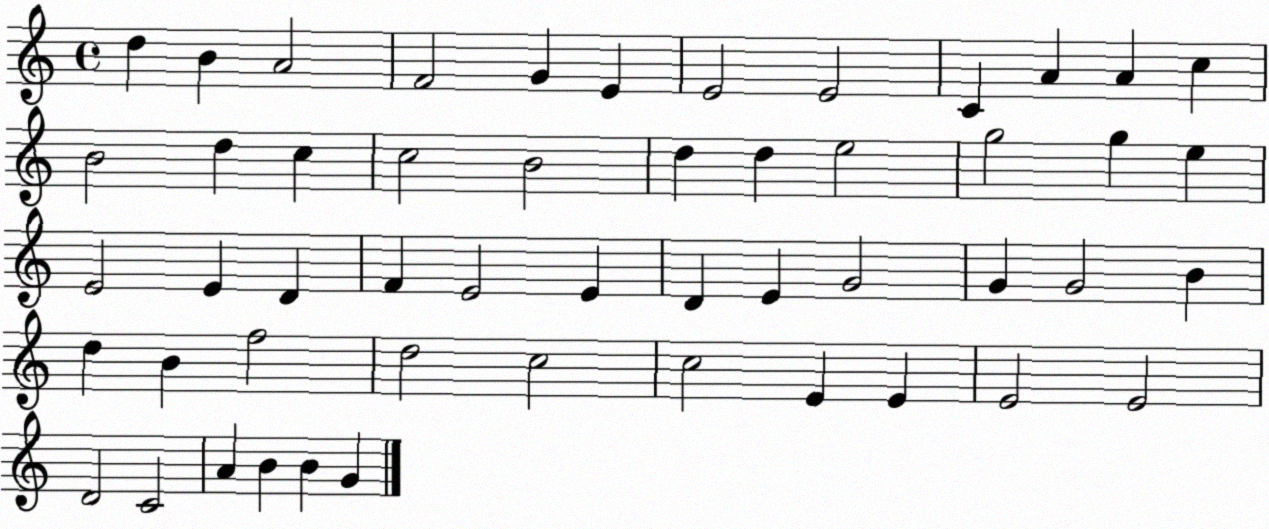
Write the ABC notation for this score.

X:1
T:
M:C
L:1/8
K:C
d2 B2 A4 | F4 G2 E2 | E4 E4 | C2 A2 A2 c2 |
B4 d2 c2 | c4 B4 | d2 d2 e4 | g4 g2 e2 |
E4 E2 D2 | F2 E4 E2 | D2 E2 G4 | G2 G4 B2 |
d2 B2 f4 | d4 c4 | c4 E2 E2 | E4 E4 |
D4 C4 | A2 B2 B2 G2 |]